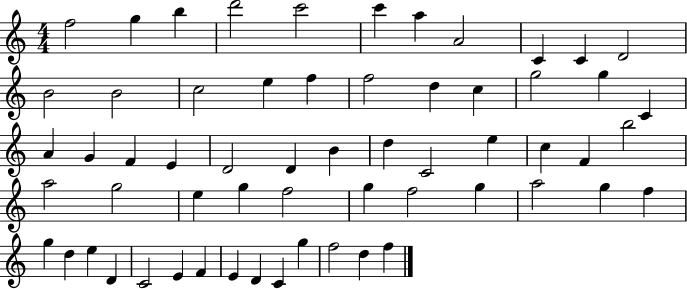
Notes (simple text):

F5/h G5/q B5/q D6/h C6/h C6/q A5/q A4/h C4/q C4/q D4/h B4/h B4/h C5/h E5/q F5/q F5/h D5/q C5/q G5/h G5/q C4/q A4/q G4/q F4/q E4/q D4/h D4/q B4/q D5/q C4/h E5/q C5/q F4/q B5/h A5/h G5/h E5/q G5/q F5/h G5/q F5/h G5/q A5/h G5/q F5/q G5/q D5/q E5/q D4/q C4/h E4/q F4/q E4/q D4/q C4/q G5/q F5/h D5/q F5/q